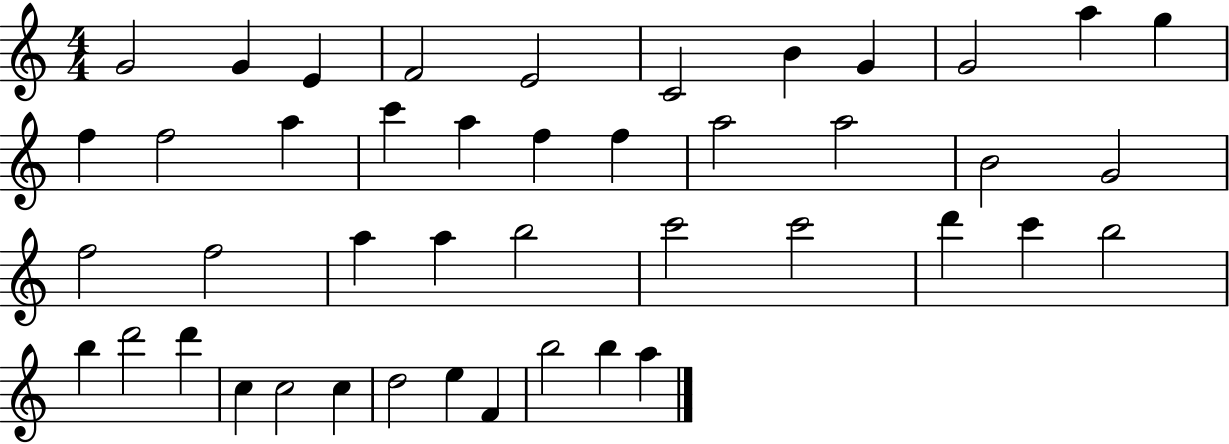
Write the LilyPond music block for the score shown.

{
  \clef treble
  \numericTimeSignature
  \time 4/4
  \key c \major
  g'2 g'4 e'4 | f'2 e'2 | c'2 b'4 g'4 | g'2 a''4 g''4 | \break f''4 f''2 a''4 | c'''4 a''4 f''4 f''4 | a''2 a''2 | b'2 g'2 | \break f''2 f''2 | a''4 a''4 b''2 | c'''2 c'''2 | d'''4 c'''4 b''2 | \break b''4 d'''2 d'''4 | c''4 c''2 c''4 | d''2 e''4 f'4 | b''2 b''4 a''4 | \break \bar "|."
}